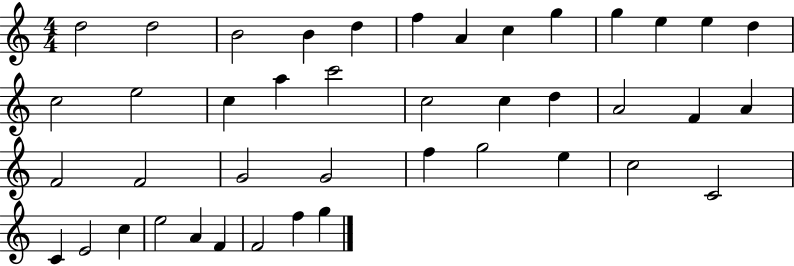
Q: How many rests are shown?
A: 0